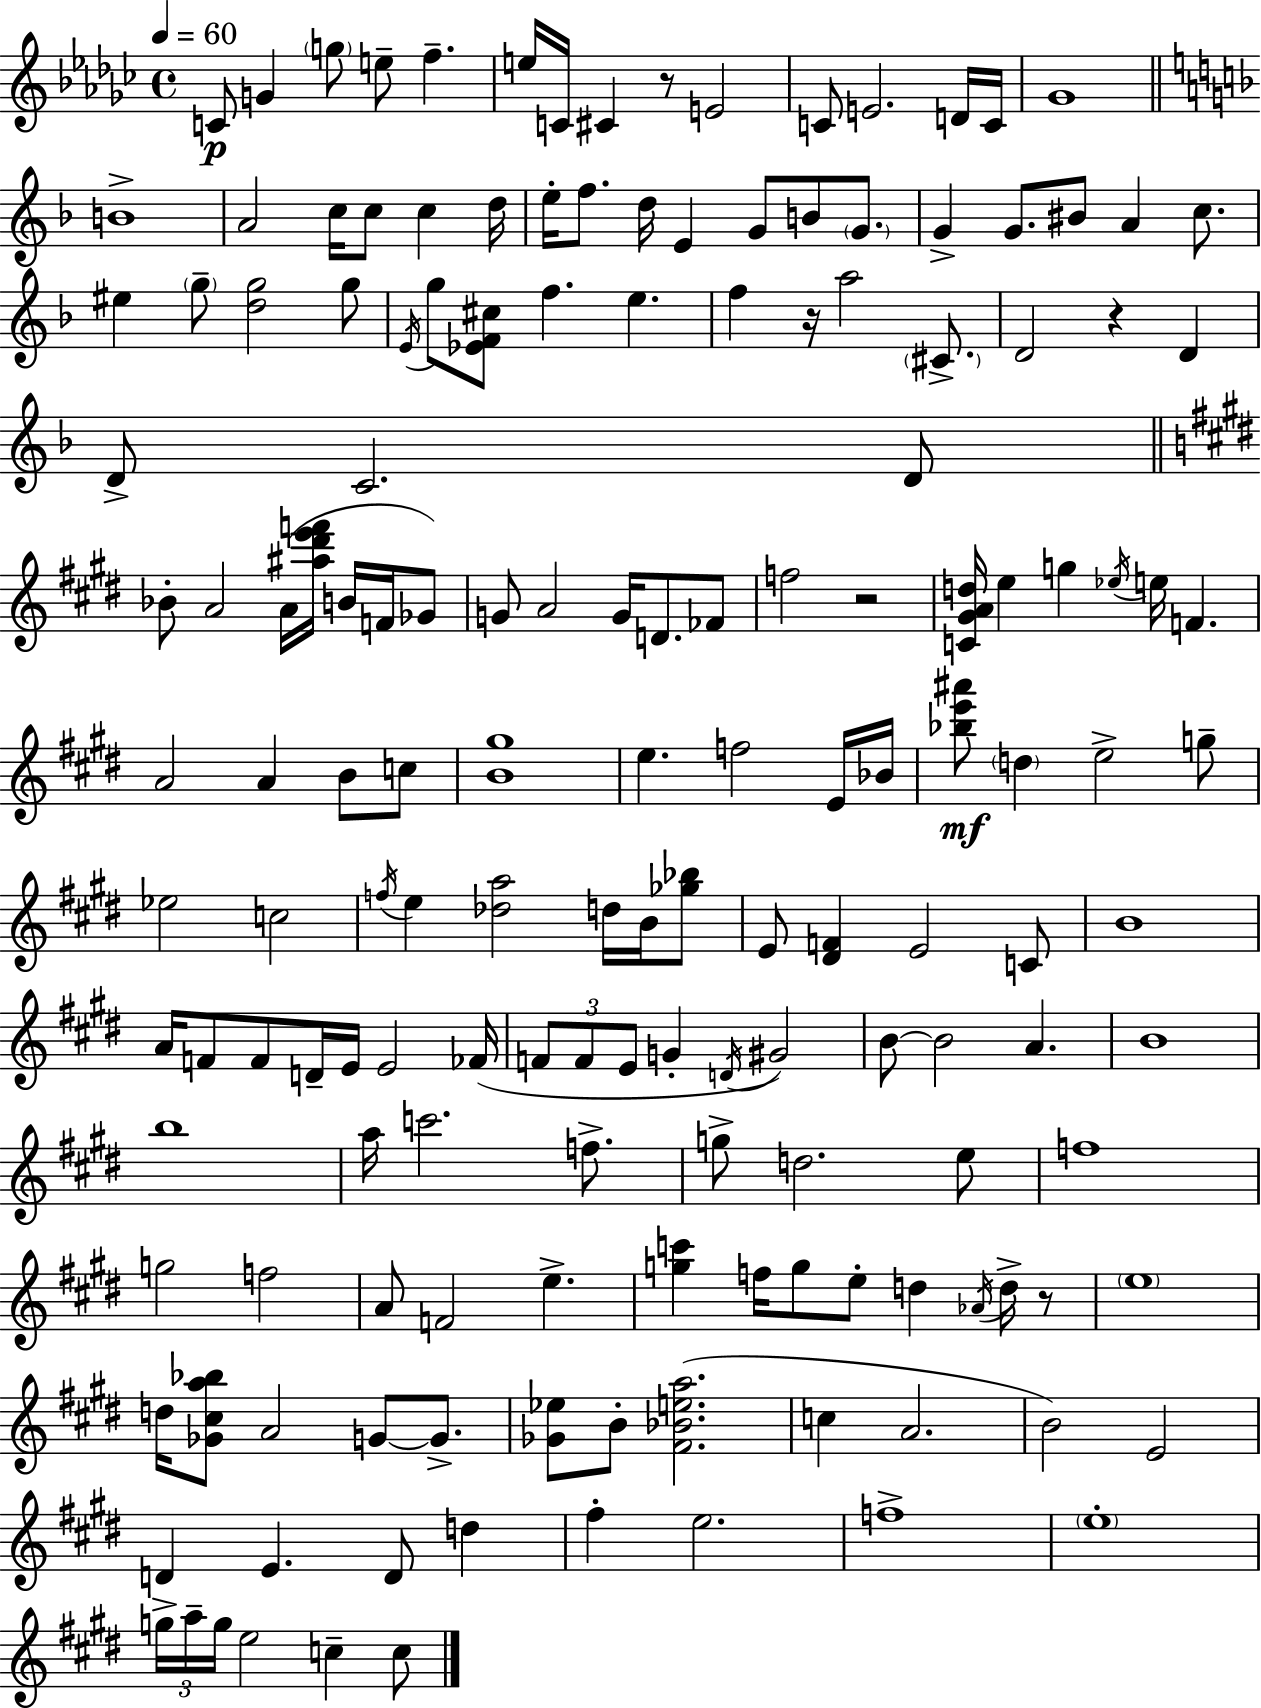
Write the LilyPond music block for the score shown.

{
  \clef treble
  \time 4/4
  \defaultTimeSignature
  \key ees \minor
  \tempo 4 = 60
  c'8\p g'4 \parenthesize g''8 e''8-- f''4.-- | e''16 c'16 cis'4 r8 e'2 | c'8 e'2. d'16 c'16 | ges'1 | \break \bar "||" \break \key f \major b'1-> | a'2 c''16 c''8 c''4 d''16 | e''16-. f''8. d''16 e'4 g'8 b'8 \parenthesize g'8. | g'4-> g'8. bis'8 a'4 c''8. | \break eis''4 \parenthesize g''8-- <d'' g''>2 g''8 | \acciaccatura { e'16 } g''8 <ees' f' cis''>8 f''4. e''4. | f''4 r16 a''2 \parenthesize cis'8.-> | d'2 r4 d'4 | \break d'8-> c'2. d'8 | \bar "||" \break \key e \major bes'8-. a'2 a'16( <ais'' dis''' e''' f'''>16 b'16 f'16 ges'8) | g'8 a'2 g'16 d'8. fes'8 | f''2 r2 | <c' gis' a' d''>16 e''4 g''4 \acciaccatura { ees''16 } e''16 f'4. | \break a'2 a'4 b'8 c''8 | <b' gis''>1 | e''4. f''2 e'16 bes'16 | <bes'' e''' ais'''>8\mf \parenthesize d''4 e''2-> g''8-- | \break ees''2 c''2 | \acciaccatura { f''16 } e''4 <des'' a''>2 d''16 b'16 <ges'' bes''>8 | e'8 <dis' f'>4 e'2 c'8 | b'1 | \break a'16 f'8 f'8 d'16-- e'16 e'2 fes'16( | \tuplet 3/2 { f'8 f'8 e'8 } g'4-. \acciaccatura { d'16 }) gis'2 | b'8~ b'2 a'4. | b'1 | \break b''1 | a''16 c'''2. f''8.-> | g''8-> d''2. e''8 | f''1 | \break g''2 f''2 | a'8 f'2 e''4.-> | <g'' c'''>4 f''16 g''8 e''8-. d''4 \acciaccatura { aes'16 } d''16-> r8 | \parenthesize e''1 | \break d''16 <ges' cis'' a'' bes''>8 a'2 g'8~ g'8.-> | <ges' ees''>8 b'8-. <fis' bes' e'' a''>2.( | c''4 a'2. | b'2) e'2 | \break d'4 e'4. d'8 d''4 | fis''4-. e''2. | f''1-> | \parenthesize e''1-. | \break \tuplet 3/2 { g''16-> a''16-- g''16 } e''2 c''4-- c''8 | \bar "|."
}